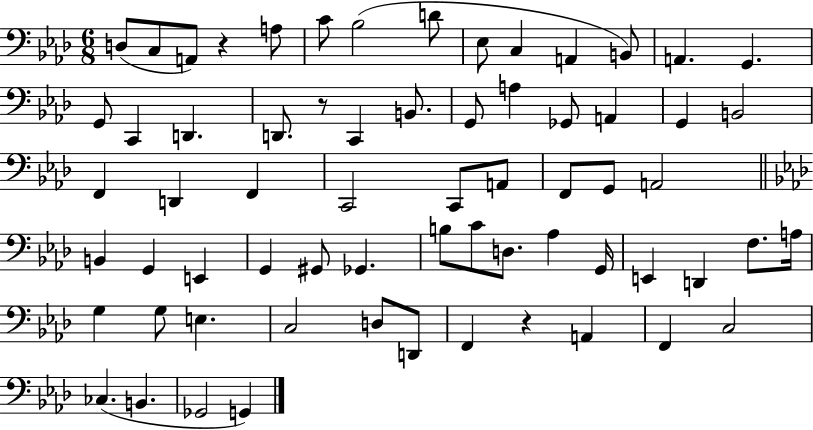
D3/e C3/e A2/e R/q A3/e C4/e Bb3/h D4/e Eb3/e C3/q A2/q B2/e A2/q. G2/q. G2/e C2/q D2/q. D2/e. R/e C2/q B2/e. G2/e A3/q Gb2/e A2/q G2/q B2/h F2/q D2/q F2/q C2/h C2/e A2/e F2/e G2/e A2/h B2/q G2/q E2/q G2/q G#2/e Gb2/q. B3/e C4/e D3/e. Ab3/q G2/s E2/q D2/q F3/e. A3/s G3/q G3/e E3/q. C3/h D3/e D2/e F2/q R/q A2/q F2/q C3/h Cb3/q. B2/q. Gb2/h G2/q